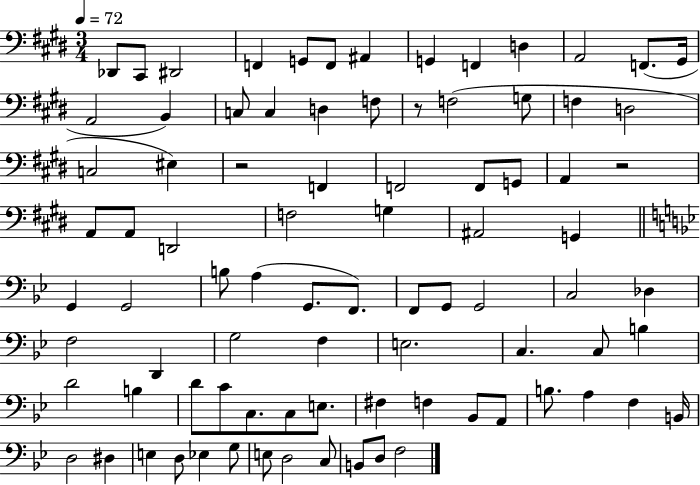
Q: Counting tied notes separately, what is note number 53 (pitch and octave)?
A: E3